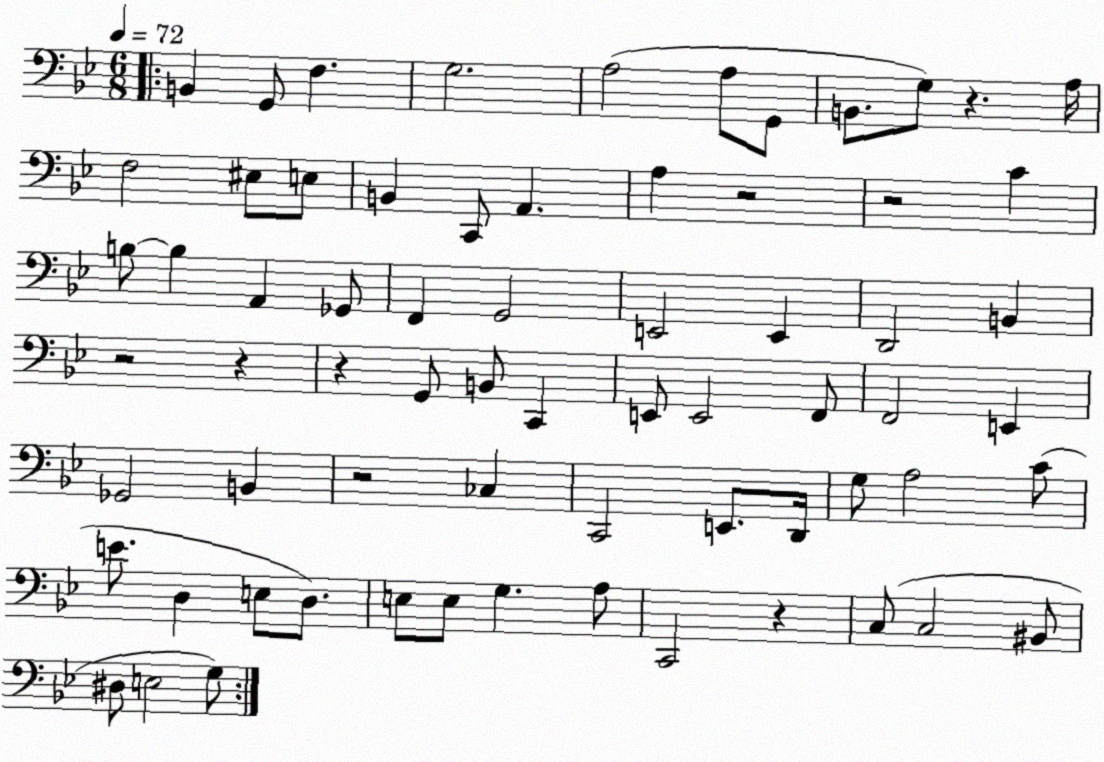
X:1
T:
M:6/8
L:1/8
Q:1/4=72
K:Bb clef=bass
|: =B,,2 G,, F,3 | G,6 | (A,4 A, G,, | =B,,3/2 G,) z3 A,/2 |
F,4 ^E, =E, | =B,,2 C,, A,,3 | A,2 z4 | z4 C2 |
=B,- =B,2 A,,2 _G,, | F,,2 G,,4 | =E,,4 =E,,2 | D,,4 =B,,2 |
z4 z2 | z2 G,, =B,, C,,2 | =E,, =E,,4 F,, | F,,4 =E,,2 |
_G,,4 =B,,2 | z4 _C,2 | C,,4 =E,,3/2 D,,/2 | G, A,4 (C |
=E3/2 D,2 =E, D,3/2) | =E, =E, G,3 A, | C,,4 z2 | (C, C,4 ^B,, |
^D, =E,4 G,) :|